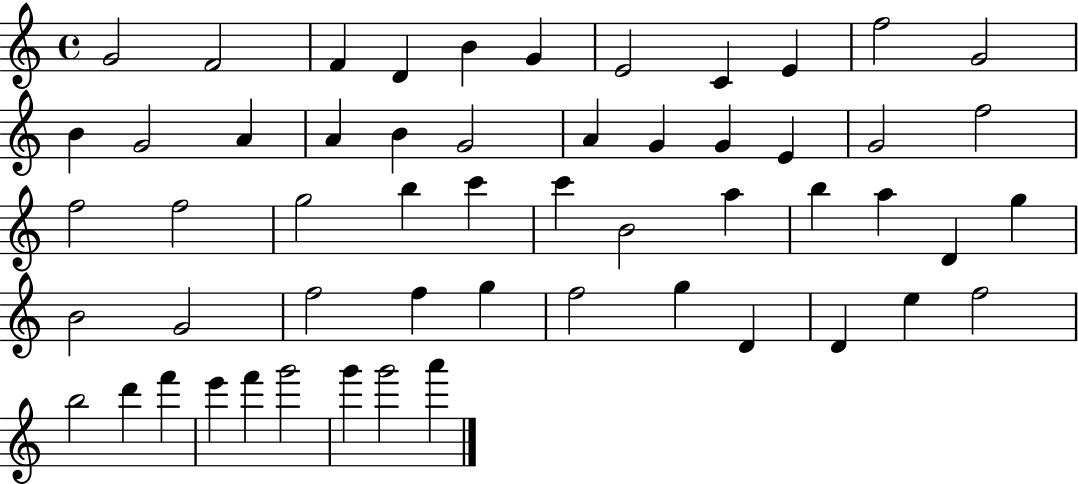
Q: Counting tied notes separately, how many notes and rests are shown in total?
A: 55